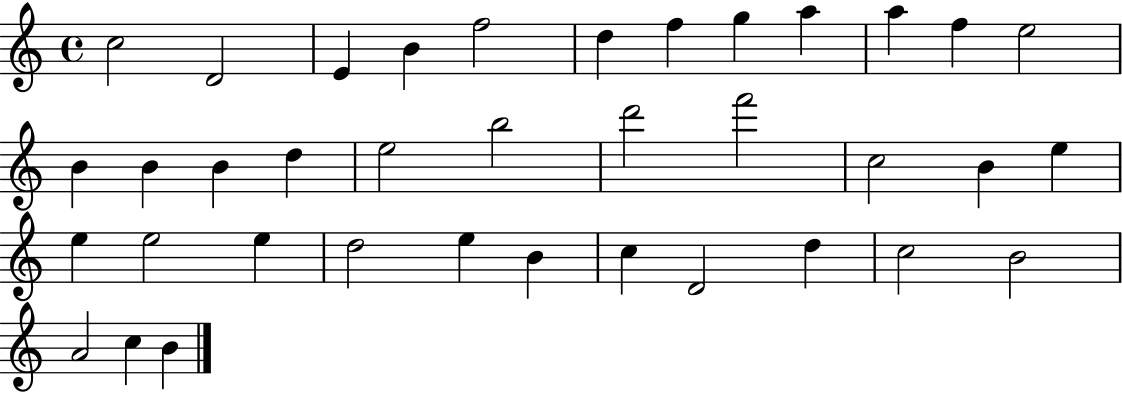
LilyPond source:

{
  \clef treble
  \time 4/4
  \defaultTimeSignature
  \key c \major
  c''2 d'2 | e'4 b'4 f''2 | d''4 f''4 g''4 a''4 | a''4 f''4 e''2 | \break b'4 b'4 b'4 d''4 | e''2 b''2 | d'''2 f'''2 | c''2 b'4 e''4 | \break e''4 e''2 e''4 | d''2 e''4 b'4 | c''4 d'2 d''4 | c''2 b'2 | \break a'2 c''4 b'4 | \bar "|."
}